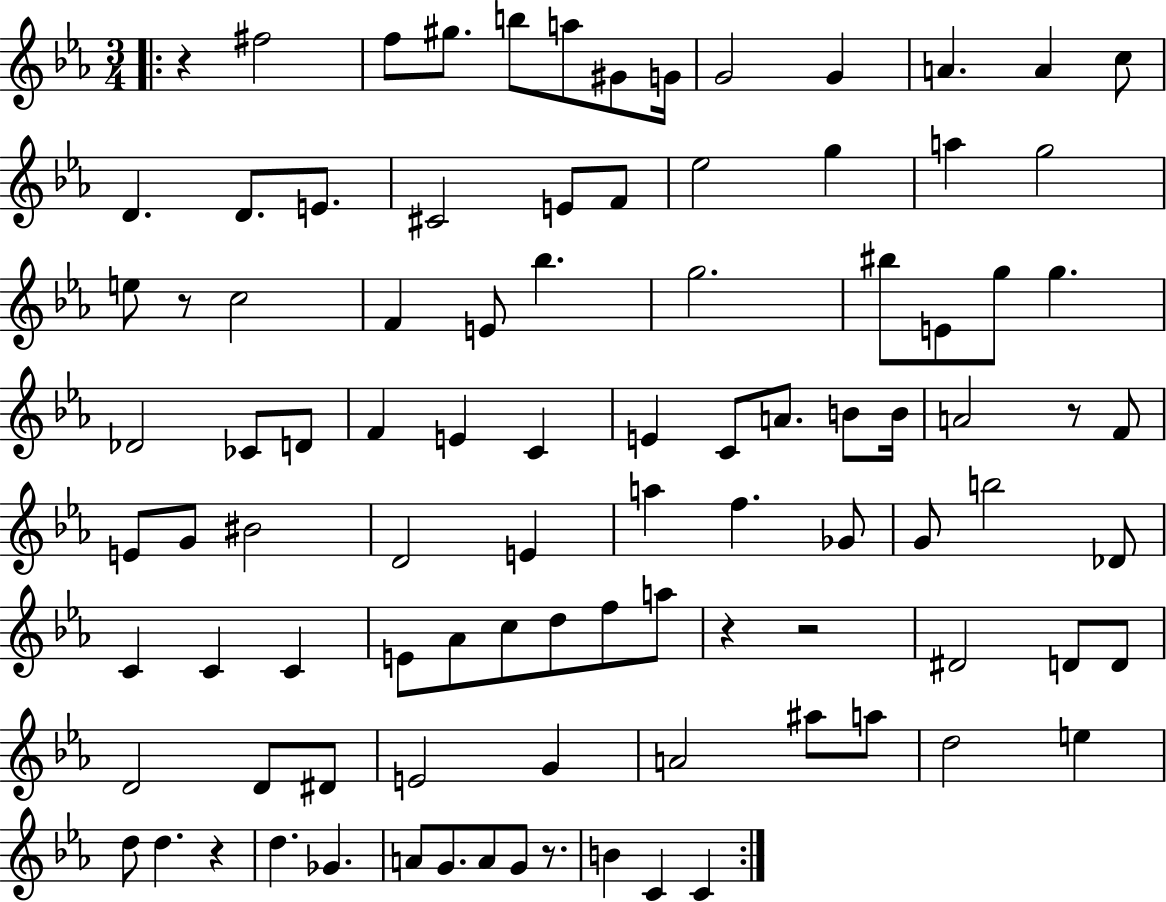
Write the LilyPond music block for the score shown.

{
  \clef treble
  \numericTimeSignature
  \time 3/4
  \key ees \major
  \repeat volta 2 { \bar ".|:" r4 fis''2 | f''8 gis''8. b''8 a''8 gis'8 g'16 | g'2 g'4 | a'4. a'4 c''8 | \break d'4. d'8. e'8. | cis'2 e'8 f'8 | ees''2 g''4 | a''4 g''2 | \break e''8 r8 c''2 | f'4 e'8 bes''4. | g''2. | bis''8 e'8 g''8 g''4. | \break des'2 ces'8 d'8 | f'4 e'4 c'4 | e'4 c'8 a'8. b'8 b'16 | a'2 r8 f'8 | \break e'8 g'8 bis'2 | d'2 e'4 | a''4 f''4. ges'8 | g'8 b''2 des'8 | \break c'4 c'4 c'4 | e'8 aes'8 c''8 d''8 f''8 a''8 | r4 r2 | dis'2 d'8 d'8 | \break d'2 d'8 dis'8 | e'2 g'4 | a'2 ais''8 a''8 | d''2 e''4 | \break d''8 d''4. r4 | d''4. ges'4. | a'8 g'8. a'8 g'8 r8. | b'4 c'4 c'4 | \break }
}